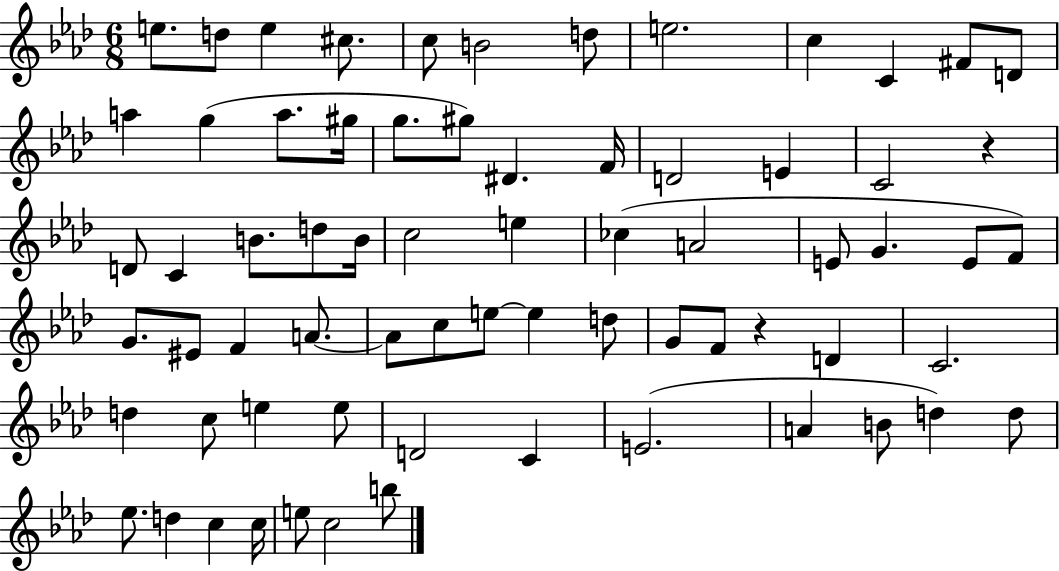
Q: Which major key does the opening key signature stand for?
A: Ab major